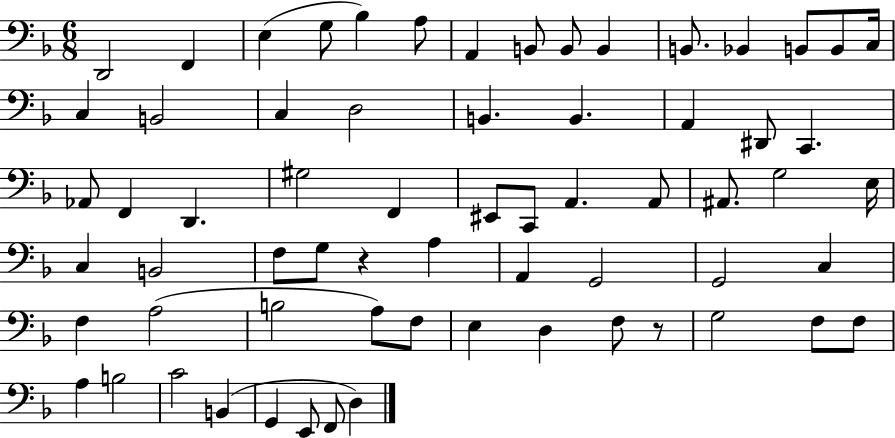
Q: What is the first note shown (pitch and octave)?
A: D2